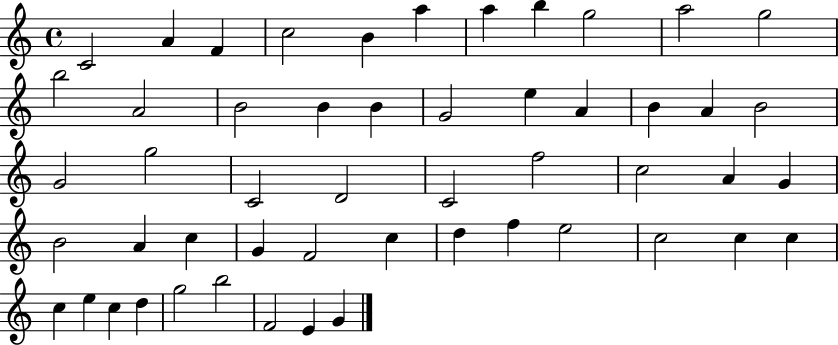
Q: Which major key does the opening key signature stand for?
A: C major